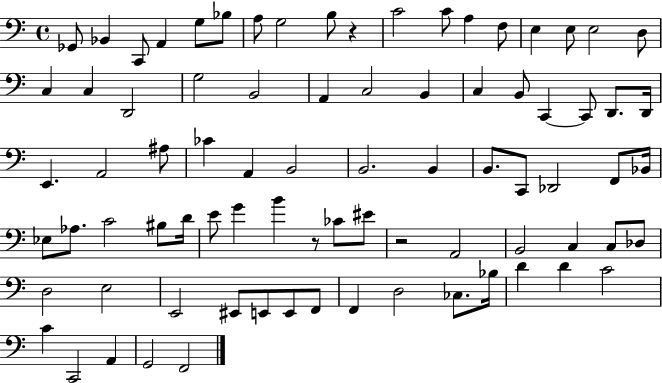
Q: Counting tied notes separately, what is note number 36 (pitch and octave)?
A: A2